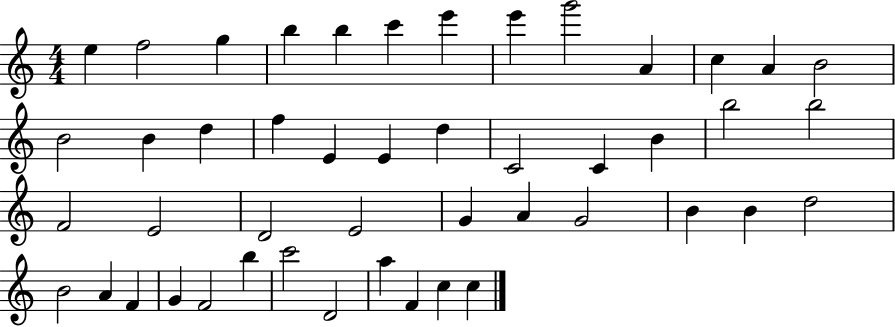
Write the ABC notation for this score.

X:1
T:
M:4/4
L:1/8
K:C
e2 f4 g2 | b2 b2 c'2 e'2 | e'2 g'4 A2 | c2 A2 B4 |
B4 B2 d2 | f2 E2 E2 d2 | C4 C2 B2 | b4 b4 |
F4 E4 | D4 E4 | G2 A2 G4 | B2 B2 d4 |
B4 A2 F2 | G2 F4 b2 | c'4 D4 | a2 F2 c2 c2 |]